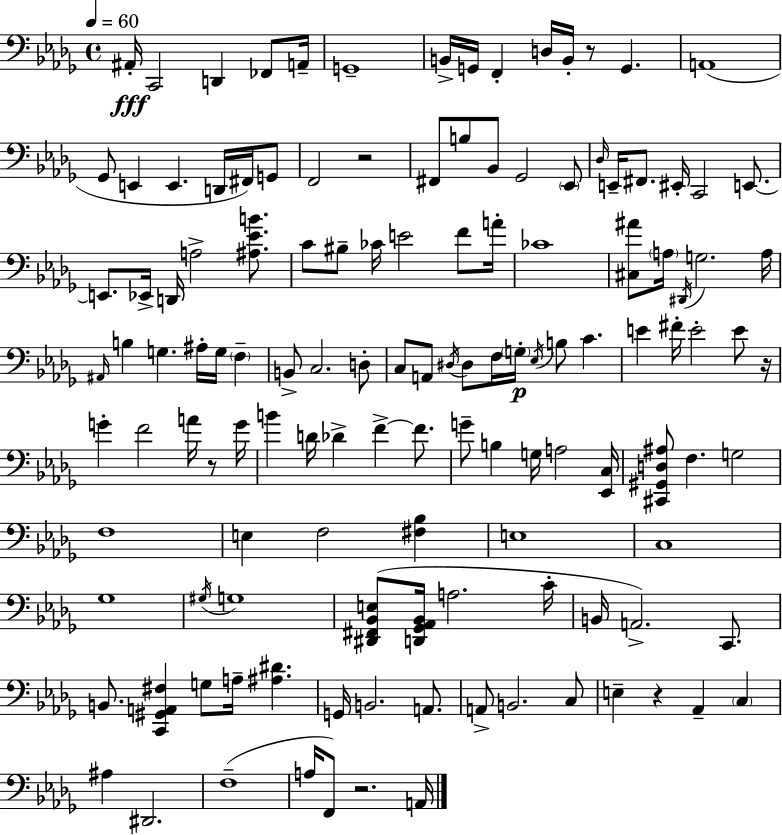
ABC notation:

X:1
T:
M:C
L:1/8
Q:1/4=60
K:Bbm clef=bass
!fff!.^A,,/2 C,,4 =D,,2 _F,, !tenuto!=A,,/2 | !tenuto!=G,,8 | !accent!=B,,/2 =G,,/2 .F,,2 =D,/2 .=B,,/2 z =G,,3 | (=A,,8 |
G,, =E,,2 =E,,3 =D,,/2 ^F,,/2) =G,, | F,,4 z4 | ^F,, =B, _B,, G,,4 E,, | {D,/2} !tenuto!=E,,/2 ^F,,3/2 .^E,,/2 C,,4 =E,,3/2- |
=E,,3/2 !accent!_E,,/2 =D,,/2 !accent!=A,4 [^A,_E=B]3/2 | C !tenuto!^B, _C/2 =E4 F .=A/2 | _C8 | [^C,^A] =A,/2 {/^D,,/2} =G,6 =A,/2 |
{^A,,/2} =B,2 =G,3 .^A,/2 =G,/2 !tenuto!F,2 | !accent!=B,, C,6 .=D, | C, =A,, {/^D,/2} ^D, F,/2 !p!.=G,/2 {/E,/2} =B, C3 | =E2 .^F/2 .=E4 =E z/2 |
.=G2 F4 =A/2 z =G/2 | =B2 =D/2 !accent!_D2 !accent!F2- F3/2 | !tenuto!=G =B,2 =G,/2 =A,4 [E,,C,]/2 | [^C,,^G,,=D,^A,] F,3 =G,4 |
F,8 | =E,2 F,4 [^F,B,]2 | =E,8 | C,8 |
G,8 | {/^G,/2} =G,8 | ([^D,,^F,,B,,=E,] [=D,,G,,A,,B,,]/2 =A,6 .C/2 | =B,,/2 !accent!=A,,6) C,,3/2 |
=B,,3/2 [C,,^G,,=A,,^F,]2 =G, !tenuto!=A,/2 [^A,^D]3 | =G,,/2 =B,,6 =A,,3/2 | !accent!=A,, =B,,6 C, | !tenuto!=E,2 z2 !tenuto!A,,2 C,2 |
^A,2 ^D,,6 | (!tenuto!F,8 | =A,/2 F,,) z6 =A,,/2 |]